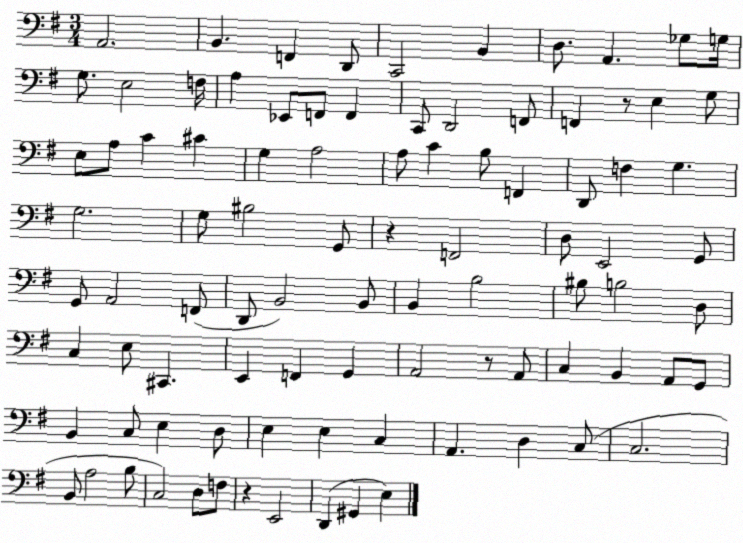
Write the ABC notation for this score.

X:1
T:
M:3/4
L:1/8
K:G clef=bass
A,,6 | B,,3 =F,,2 D,, | C,,4 B,,2 | D,3/2 A,,3 _G, =G,/2 |
G,3/2 E,4 =F,/2 | A,2 _E,, =F,, =F,,2 | C,, D,,4 =F,, | =F,,2 z E,2 G, |
E, A, C2 ^C2 | G,2 A,4 | A, C2 B, =F,,2 | D,, =F,2 G,3 |
G,6 | G, ^B,4 G,, | z2 =F,,4 | D, E,,4 G,, |
G,, A,,4 (=F,, | D,, B,,4) B,, | B,,2 B,4 | ^B, =B,4 D, |
C,2 E, ^C,,3 | E,,2 =F,,2 G,,2 | A,,4 z A,, | C,2 B,,2 A,, G,, |
B,,2 C, E,2 D, | E,2 E,2 C,2 | A,,3 D,2 (C, | C,6 |
B,, A,4 B, | C,4) D, =F, | z2 E,,4 | (D,,2 ^G,,2 E,2) |]